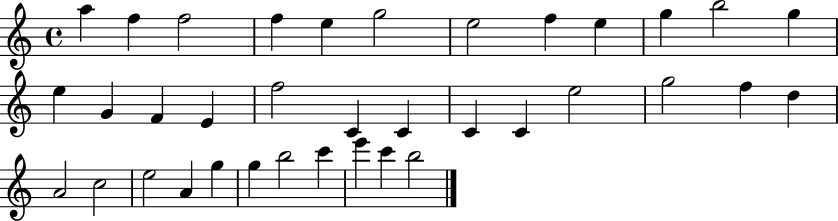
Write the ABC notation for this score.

X:1
T:
M:C
L:1/8
K:C
a2 f2 f4 | f2 e2 g4 | e4 f2 e2 | g2 b4 g2 |
e2 G2 F2 E2 | f4 C2 C2 | C2 C2 e4 | g4 f2 d2 |
A4 c4 | e4 A2 g2 | g2 b4 c'2 | e'2 c'2 b4 |]